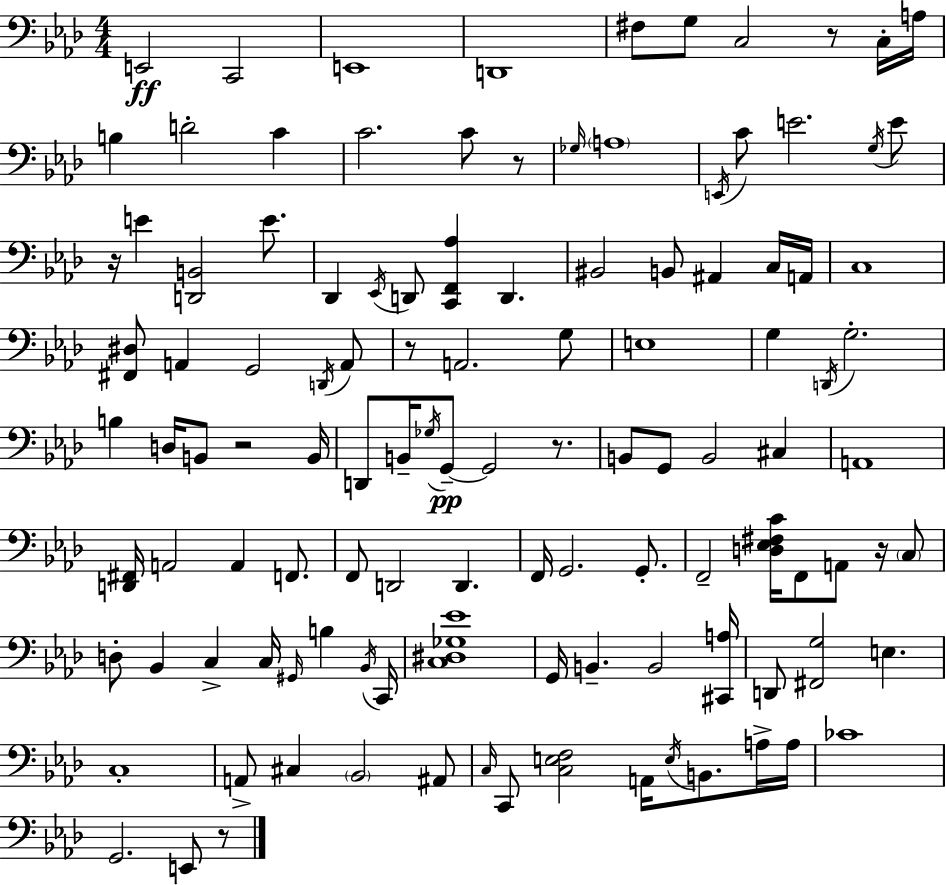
E2/h C2/h E2/w D2/w F#3/e G3/e C3/h R/e C3/s A3/s B3/q D4/h C4/q C4/h. C4/e R/e {Gb3/s} A3/w {E2/s} C4/e E4/h. {G3/s} E4/e R/s E4/q [D2,B2]/h E4/e. Db2/q {Eb2/s} D2/e [C2,F2,Ab3]/q D2/q. B#2/h B2/e A#2/q C3/s A2/s C3/w [F#2,D#3]/e A2/q G2/h {D2/s} A2/e R/e A2/h. G3/e E3/w G3/q {D2/s} G3/h. B3/q D3/s B2/e R/h B2/s D2/e B2/s {Gb3/s} G2/e G2/h R/e. B2/e G2/e B2/h C#3/q A2/w [D2,F#2]/s A2/h A2/q F2/e. F2/e D2/h D2/q. F2/s G2/h. G2/e. F2/h [D3,Eb3,F#3,C4]/s F2/e A2/e R/s C3/e D3/e Bb2/q C3/q C3/s {G#2/s} B3/q {Bb2/s} C2/s [C3,D#3,Gb3,Eb4]/w G2/s B2/q. B2/h [C#2,A3]/s D2/e [F#2,G3]/h E3/q. C3/w A2/e C#3/q Bb2/h A#2/e {C3/s} C2/e [C3,E3,F3]/h A2/s {E3/s} B2/e. A3/s A3/s Cb4/w G2/h. E2/e R/e